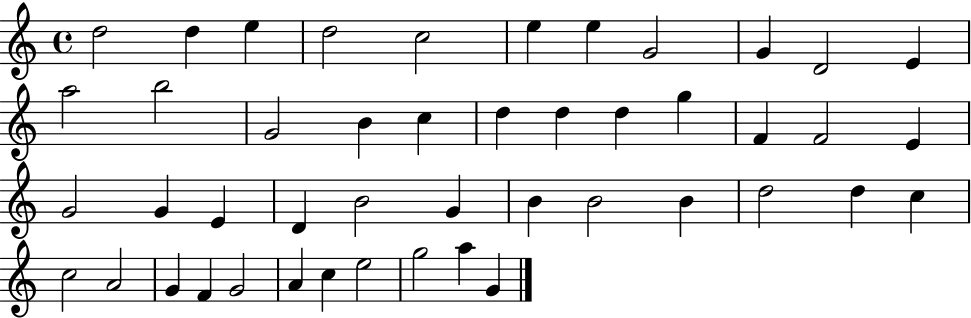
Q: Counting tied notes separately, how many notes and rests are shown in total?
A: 46